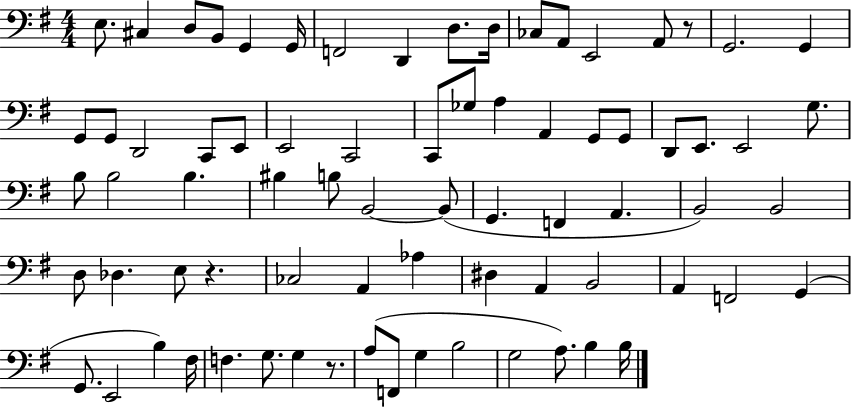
E3/e. C#3/q D3/e B2/e G2/q G2/s F2/h D2/q D3/e. D3/s Cb3/e A2/e E2/h A2/e R/e G2/h. G2/q G2/e G2/e D2/h C2/e E2/e E2/h C2/h C2/e Gb3/e A3/q A2/q G2/e G2/e D2/e E2/e. E2/h G3/e. B3/e B3/h B3/q. B#3/q B3/e B2/h B2/e G2/q. F2/q A2/q. B2/h B2/h D3/e Db3/q. E3/e R/q. Cb3/h A2/q Ab3/q D#3/q A2/q B2/h A2/q F2/h G2/q G2/e. E2/h B3/q F#3/s F3/q. G3/e. G3/q R/e. A3/e F2/e G3/q B3/h G3/h A3/e. B3/q B3/s